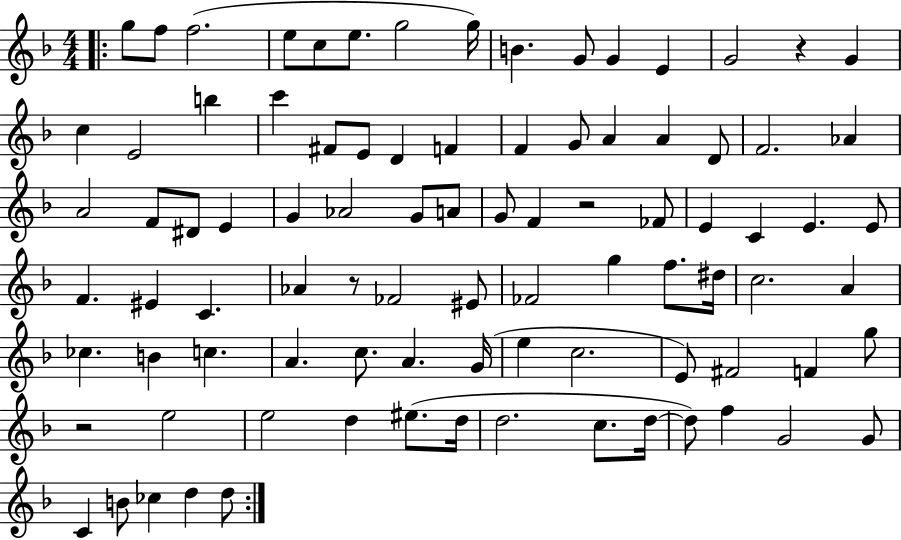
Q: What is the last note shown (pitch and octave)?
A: D5